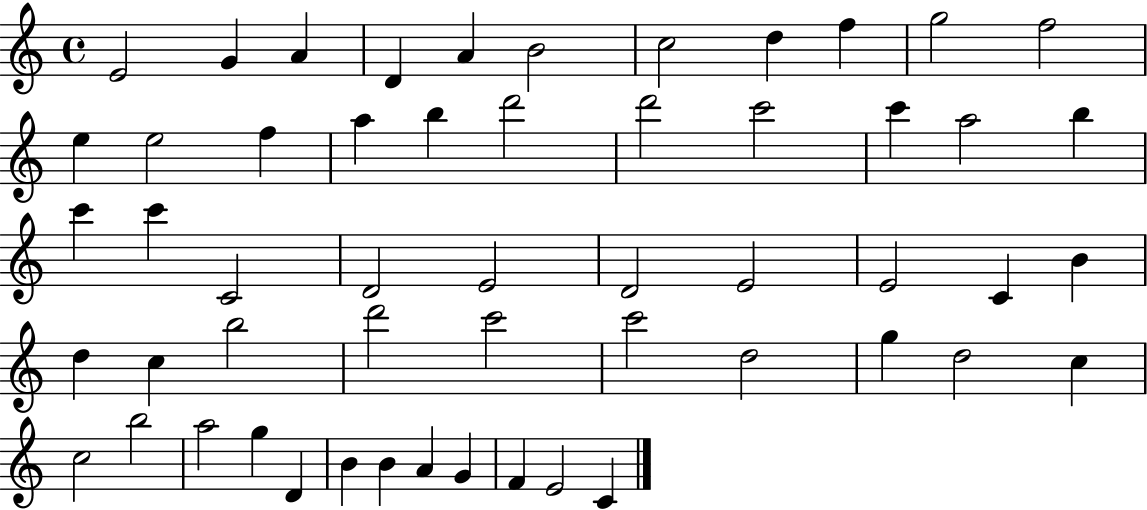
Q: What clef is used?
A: treble